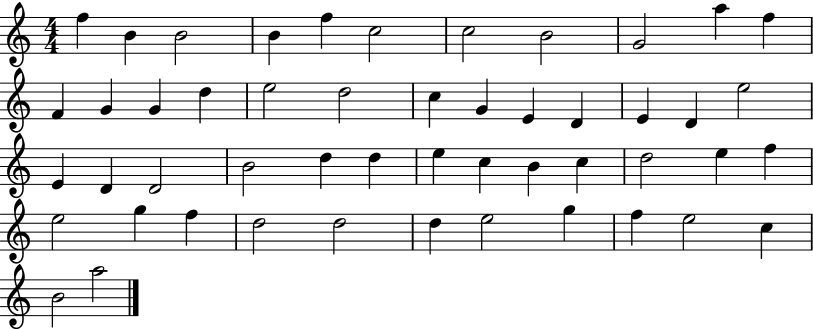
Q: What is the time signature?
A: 4/4